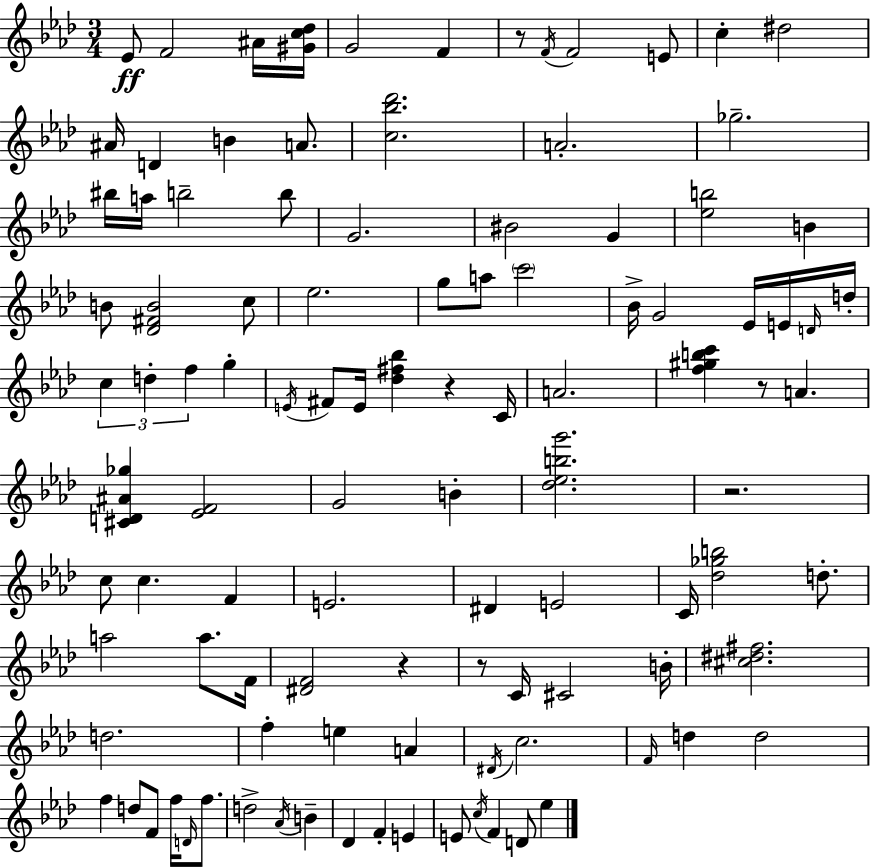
X:1
T:
M:3/4
L:1/8
K:Ab
!ff!E F4 ^A/2 [^Gcd]/2 | G4 F2 | z {/F/2} F4 =E | .c2 ^d4 |
^A/2 =D2 =B2 =A3/2 | [cbd']6 | .=A6 | !tenuto!_g6 |
^b/2 =a/2 !tenuto!=b4 =b | G6 | ^B4 G2 | [e=b]4 =B2 |
=B [D^F=B]4 c | e6 | g =a c'4 | !accent!B/2 G4 E/2 =E/2 {=D/2} .=d/2 |
(3c2 .=d2 f2 .g2 | {/=E/2} ^F =E/2 [d^fb]2 z2 C/2 | =A6 | [f^g=bc']2 z =A3 |
[^C=D^A_g]2 [EF]4 | G4 .=B2 | [de=bg']6 | z6 |
c c3 F2 | =E6 | ^D2 =E4 | C/2 [d_g=b]4 .=d3/2 |
=a4 =a3/2 F/2 | [^DF]4 z2 | z C/2 ^C4 .=B/2 | [^c^d^f]6 |
=d6 | .f2 =e2 =A2 | {/^D/2} c6 | {F/2} =d2 =d4 |
f2 =d F f/2 {=D/2} f3/2 | !accent!=d4 {/A/2} !tenuto!=B2 | D2 .F2 =E2 | =E {/c/2} F2 =D _e2 |]